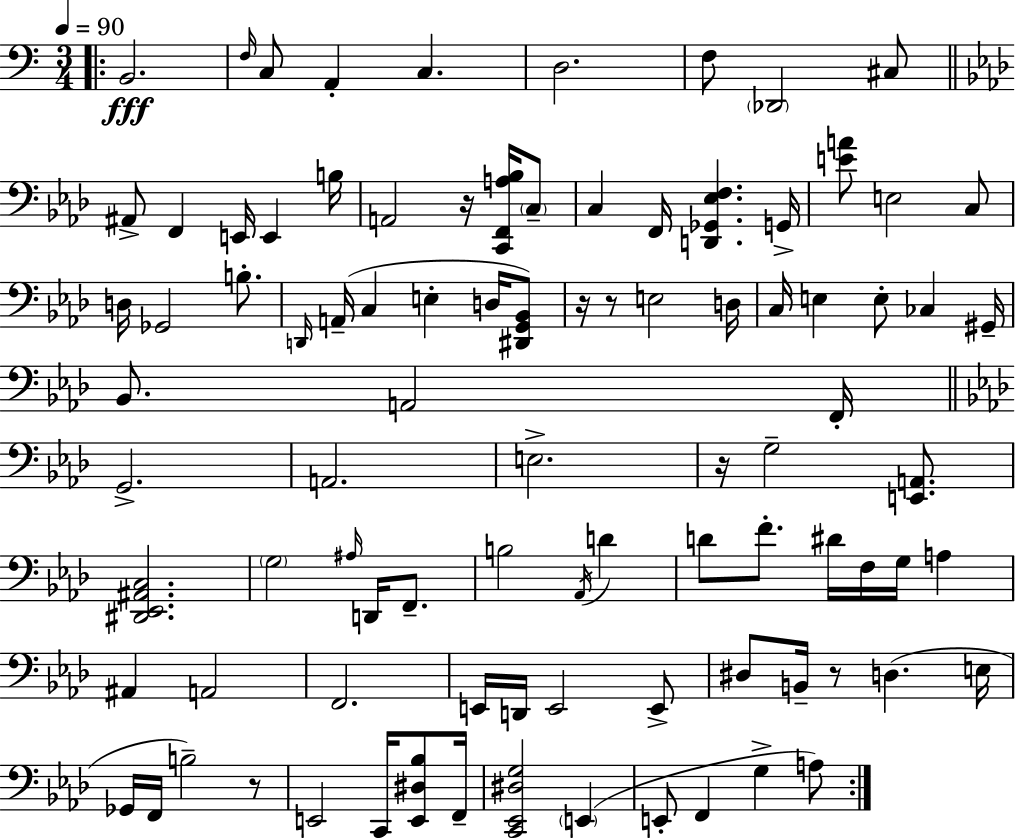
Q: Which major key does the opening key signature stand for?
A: C major